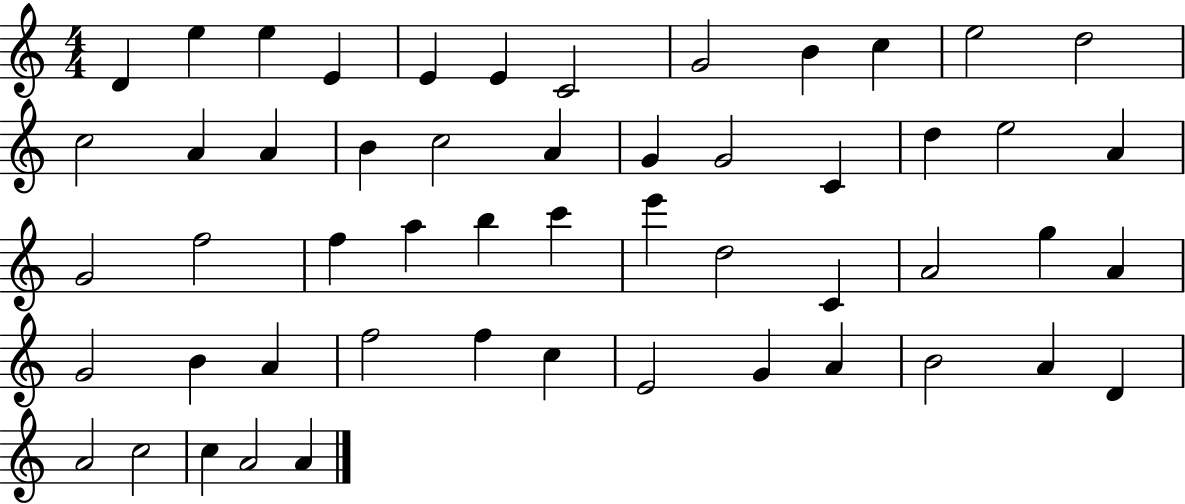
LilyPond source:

{
  \clef treble
  \numericTimeSignature
  \time 4/4
  \key c \major
  d'4 e''4 e''4 e'4 | e'4 e'4 c'2 | g'2 b'4 c''4 | e''2 d''2 | \break c''2 a'4 a'4 | b'4 c''2 a'4 | g'4 g'2 c'4 | d''4 e''2 a'4 | \break g'2 f''2 | f''4 a''4 b''4 c'''4 | e'''4 d''2 c'4 | a'2 g''4 a'4 | \break g'2 b'4 a'4 | f''2 f''4 c''4 | e'2 g'4 a'4 | b'2 a'4 d'4 | \break a'2 c''2 | c''4 a'2 a'4 | \bar "|."
}